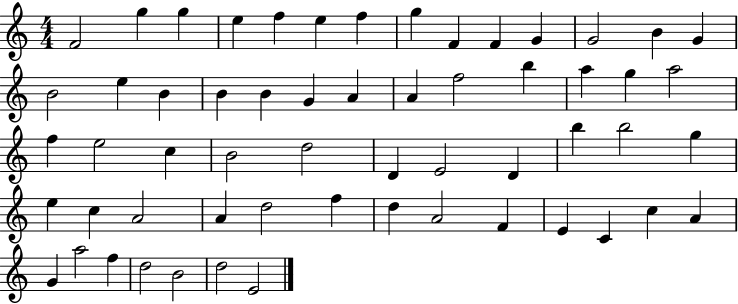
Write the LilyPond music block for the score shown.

{
  \clef treble
  \numericTimeSignature
  \time 4/4
  \key c \major
  f'2 g''4 g''4 | e''4 f''4 e''4 f''4 | g''4 f'4 f'4 g'4 | g'2 b'4 g'4 | \break b'2 e''4 b'4 | b'4 b'4 g'4 a'4 | a'4 f''2 b''4 | a''4 g''4 a''2 | \break f''4 e''2 c''4 | b'2 d''2 | d'4 e'2 d'4 | b''4 b''2 g''4 | \break e''4 c''4 a'2 | a'4 d''2 f''4 | d''4 a'2 f'4 | e'4 c'4 c''4 a'4 | \break g'4 a''2 f''4 | d''2 b'2 | d''2 e'2 | \bar "|."
}